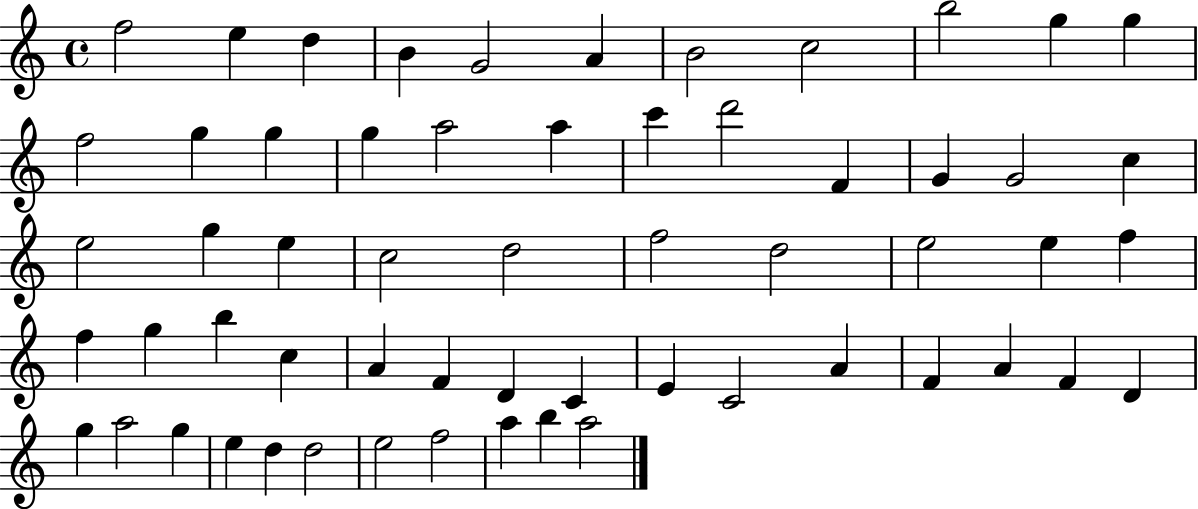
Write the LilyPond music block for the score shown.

{
  \clef treble
  \time 4/4
  \defaultTimeSignature
  \key c \major
  f''2 e''4 d''4 | b'4 g'2 a'4 | b'2 c''2 | b''2 g''4 g''4 | \break f''2 g''4 g''4 | g''4 a''2 a''4 | c'''4 d'''2 f'4 | g'4 g'2 c''4 | \break e''2 g''4 e''4 | c''2 d''2 | f''2 d''2 | e''2 e''4 f''4 | \break f''4 g''4 b''4 c''4 | a'4 f'4 d'4 c'4 | e'4 c'2 a'4 | f'4 a'4 f'4 d'4 | \break g''4 a''2 g''4 | e''4 d''4 d''2 | e''2 f''2 | a''4 b''4 a''2 | \break \bar "|."
}